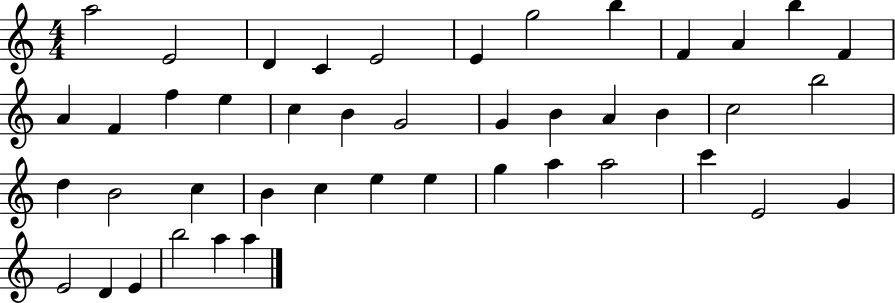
{
  \clef treble
  \numericTimeSignature
  \time 4/4
  \key c \major
  a''2 e'2 | d'4 c'4 e'2 | e'4 g''2 b''4 | f'4 a'4 b''4 f'4 | \break a'4 f'4 f''4 e''4 | c''4 b'4 g'2 | g'4 b'4 a'4 b'4 | c''2 b''2 | \break d''4 b'2 c''4 | b'4 c''4 e''4 e''4 | g''4 a''4 a''2 | c'''4 e'2 g'4 | \break e'2 d'4 e'4 | b''2 a''4 a''4 | \bar "|."
}